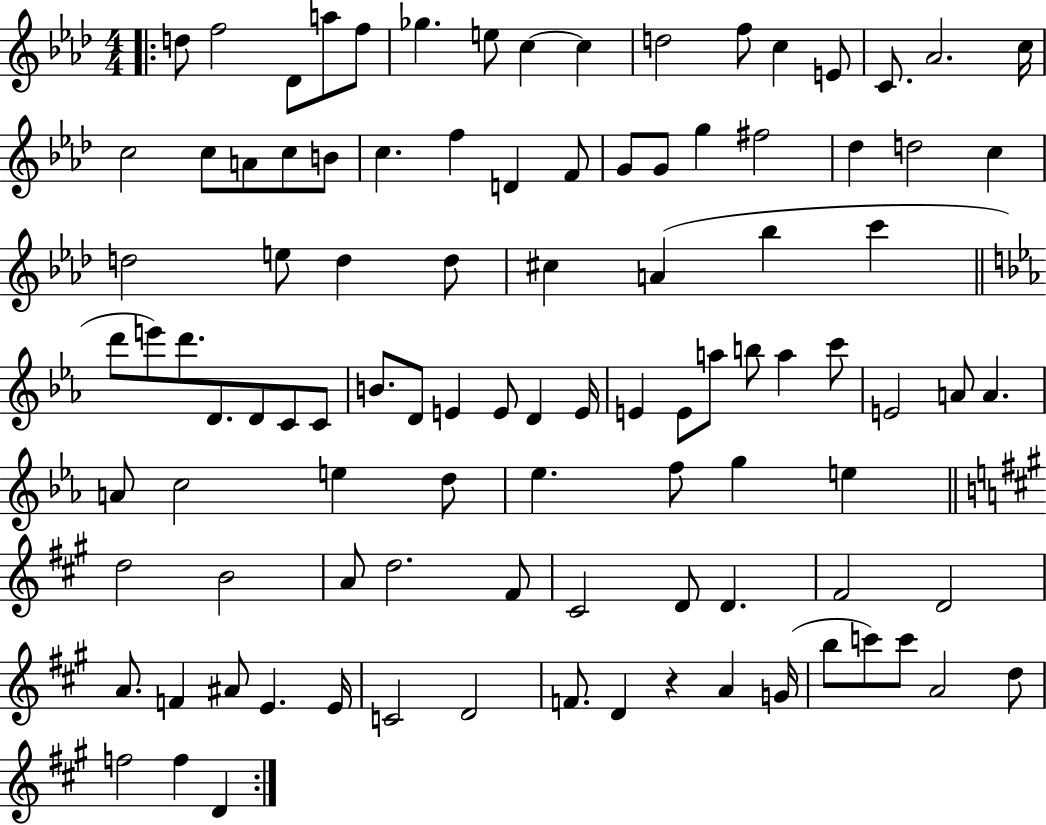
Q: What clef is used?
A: treble